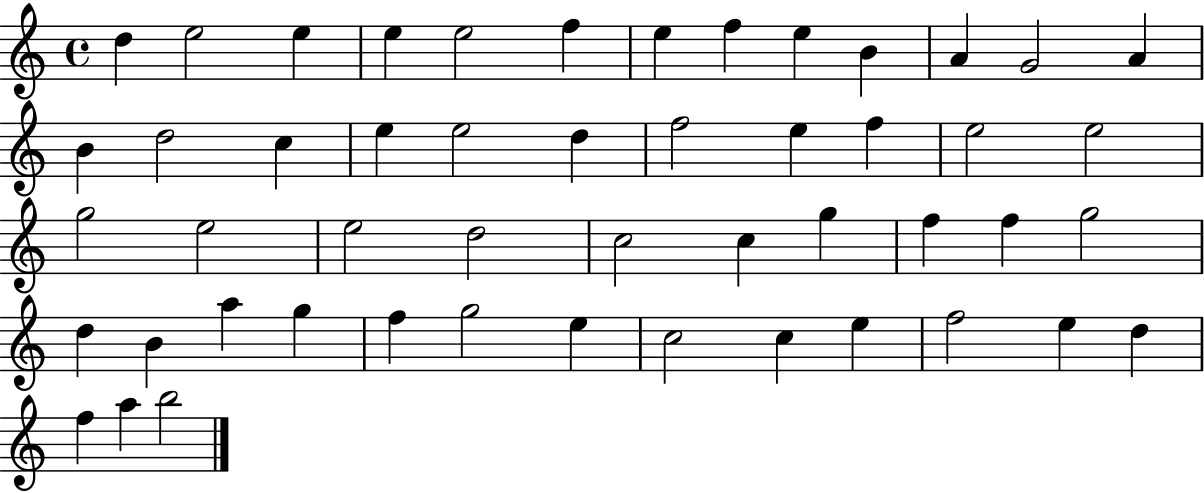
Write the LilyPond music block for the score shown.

{
  \clef treble
  \time 4/4
  \defaultTimeSignature
  \key c \major
  d''4 e''2 e''4 | e''4 e''2 f''4 | e''4 f''4 e''4 b'4 | a'4 g'2 a'4 | \break b'4 d''2 c''4 | e''4 e''2 d''4 | f''2 e''4 f''4 | e''2 e''2 | \break g''2 e''2 | e''2 d''2 | c''2 c''4 g''4 | f''4 f''4 g''2 | \break d''4 b'4 a''4 g''4 | f''4 g''2 e''4 | c''2 c''4 e''4 | f''2 e''4 d''4 | \break f''4 a''4 b''2 | \bar "|."
}